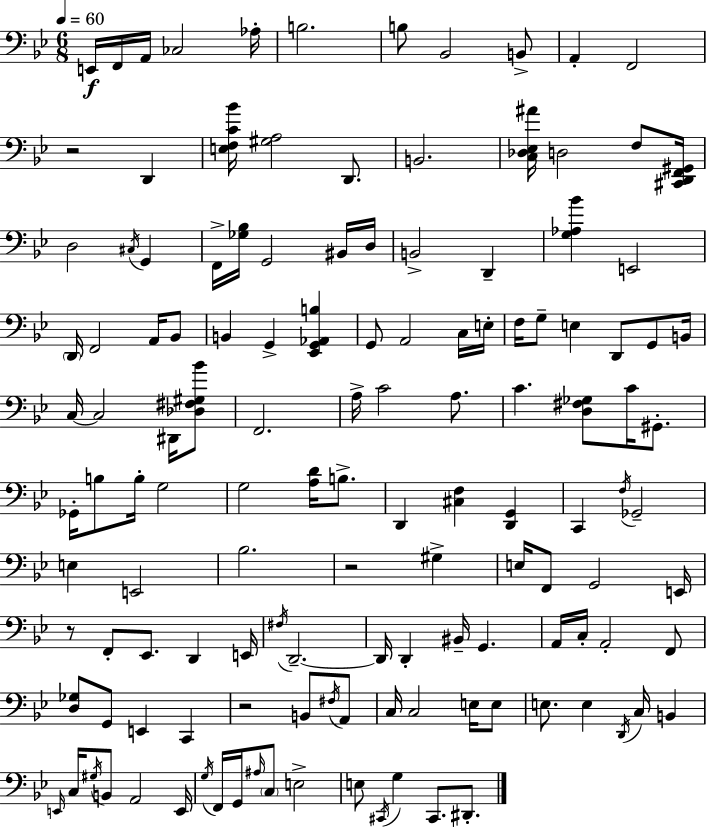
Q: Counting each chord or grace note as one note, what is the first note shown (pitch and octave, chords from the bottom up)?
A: E2